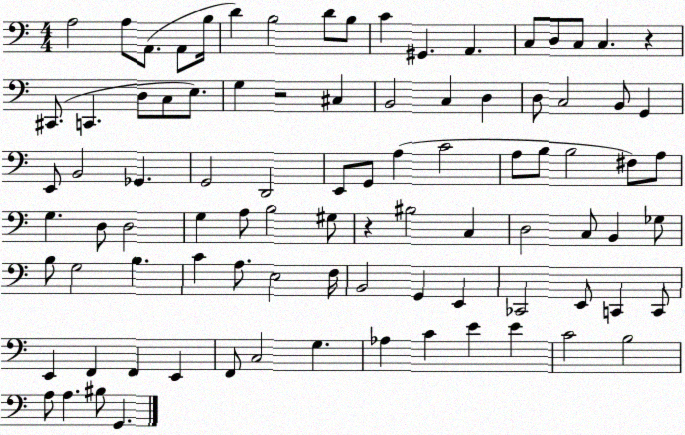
X:1
T:
M:4/4
L:1/8
K:C clef=bass
A,4 A, (A,,3/2 A,, B,/2 | D2) B,4 D B, | C2 ^G,,3 A,,3 | C, D, C, C,3 z2 |
(^C,,3/2 =C,,3 D, =C, E,3/2) | G,2 z4 ^C,2 | B,,4 C,2 D,2 | D, C,4 B,, G,,2 |
E,, B,,4 _G,,3 | G,,4 D,,4 | E,, G,, (A,2 C4 | A, B, B,4 ^F,) A, |
G,3 D, D,4 | G,2 A, B,4 ^G, | z2 ^B,4 C,2 | D,4 C, B,,2 _G, |
B, G,4 B,3 | C2 A,3/2 E,4 F,/2 | B,,4 G,,2 E,,2 | _C,,4 E,, =C,,2 =C,, |
E,,2 F,,2 F,,2 E,,2 | F,, C,4 G,3 | _A,2 C2 E2 E2 | C4 B,4 |
A, A,3 ^B, G,,3 |]